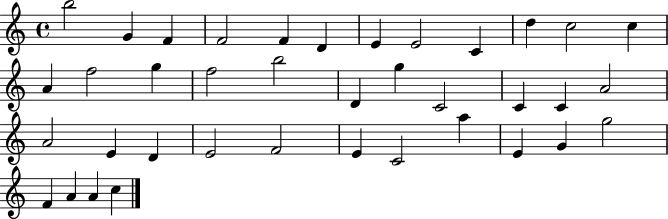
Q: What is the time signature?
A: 4/4